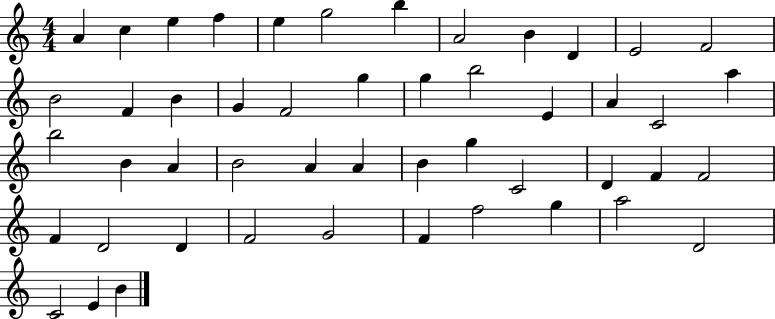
X:1
T:
M:4/4
L:1/8
K:C
A2 c2 e2 f2 | e2 g4 b2 | A4 B2 D2 | E4 F4 |
B4 F2 B2 | G2 F4 g2 | g2 b4 E2 | A2 C4 a2 |
b4 B2 A2 | B4 A2 A2 | B2 g2 C4 | D2 F2 F4 |
F2 D4 D2 | F4 G4 | F2 f4 g2 | a4 D4 |
C4 E2 B2 |]